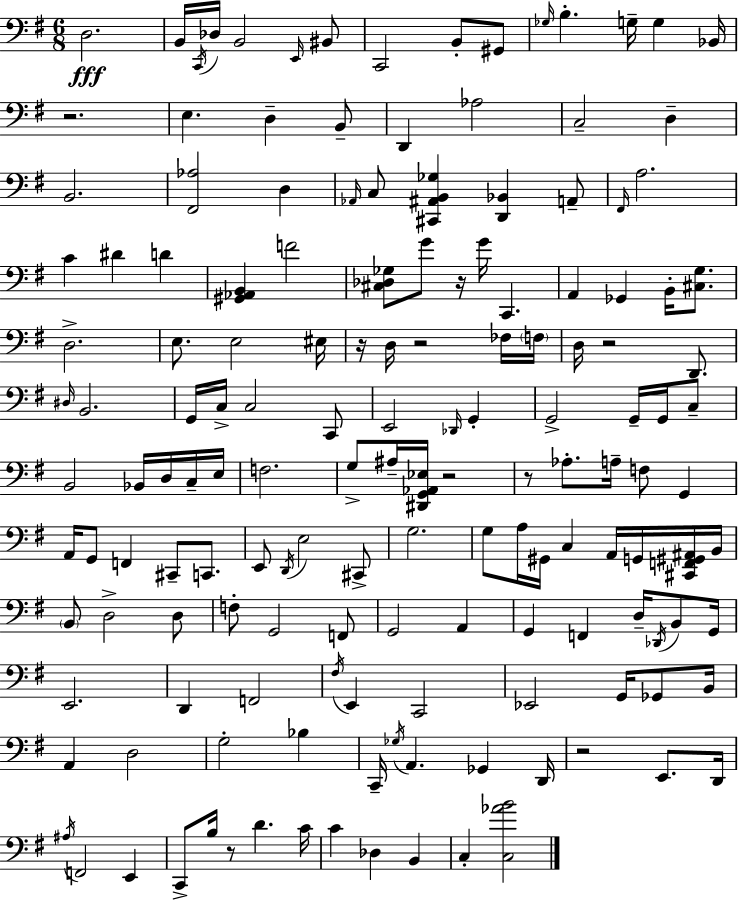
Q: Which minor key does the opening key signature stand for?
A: E minor